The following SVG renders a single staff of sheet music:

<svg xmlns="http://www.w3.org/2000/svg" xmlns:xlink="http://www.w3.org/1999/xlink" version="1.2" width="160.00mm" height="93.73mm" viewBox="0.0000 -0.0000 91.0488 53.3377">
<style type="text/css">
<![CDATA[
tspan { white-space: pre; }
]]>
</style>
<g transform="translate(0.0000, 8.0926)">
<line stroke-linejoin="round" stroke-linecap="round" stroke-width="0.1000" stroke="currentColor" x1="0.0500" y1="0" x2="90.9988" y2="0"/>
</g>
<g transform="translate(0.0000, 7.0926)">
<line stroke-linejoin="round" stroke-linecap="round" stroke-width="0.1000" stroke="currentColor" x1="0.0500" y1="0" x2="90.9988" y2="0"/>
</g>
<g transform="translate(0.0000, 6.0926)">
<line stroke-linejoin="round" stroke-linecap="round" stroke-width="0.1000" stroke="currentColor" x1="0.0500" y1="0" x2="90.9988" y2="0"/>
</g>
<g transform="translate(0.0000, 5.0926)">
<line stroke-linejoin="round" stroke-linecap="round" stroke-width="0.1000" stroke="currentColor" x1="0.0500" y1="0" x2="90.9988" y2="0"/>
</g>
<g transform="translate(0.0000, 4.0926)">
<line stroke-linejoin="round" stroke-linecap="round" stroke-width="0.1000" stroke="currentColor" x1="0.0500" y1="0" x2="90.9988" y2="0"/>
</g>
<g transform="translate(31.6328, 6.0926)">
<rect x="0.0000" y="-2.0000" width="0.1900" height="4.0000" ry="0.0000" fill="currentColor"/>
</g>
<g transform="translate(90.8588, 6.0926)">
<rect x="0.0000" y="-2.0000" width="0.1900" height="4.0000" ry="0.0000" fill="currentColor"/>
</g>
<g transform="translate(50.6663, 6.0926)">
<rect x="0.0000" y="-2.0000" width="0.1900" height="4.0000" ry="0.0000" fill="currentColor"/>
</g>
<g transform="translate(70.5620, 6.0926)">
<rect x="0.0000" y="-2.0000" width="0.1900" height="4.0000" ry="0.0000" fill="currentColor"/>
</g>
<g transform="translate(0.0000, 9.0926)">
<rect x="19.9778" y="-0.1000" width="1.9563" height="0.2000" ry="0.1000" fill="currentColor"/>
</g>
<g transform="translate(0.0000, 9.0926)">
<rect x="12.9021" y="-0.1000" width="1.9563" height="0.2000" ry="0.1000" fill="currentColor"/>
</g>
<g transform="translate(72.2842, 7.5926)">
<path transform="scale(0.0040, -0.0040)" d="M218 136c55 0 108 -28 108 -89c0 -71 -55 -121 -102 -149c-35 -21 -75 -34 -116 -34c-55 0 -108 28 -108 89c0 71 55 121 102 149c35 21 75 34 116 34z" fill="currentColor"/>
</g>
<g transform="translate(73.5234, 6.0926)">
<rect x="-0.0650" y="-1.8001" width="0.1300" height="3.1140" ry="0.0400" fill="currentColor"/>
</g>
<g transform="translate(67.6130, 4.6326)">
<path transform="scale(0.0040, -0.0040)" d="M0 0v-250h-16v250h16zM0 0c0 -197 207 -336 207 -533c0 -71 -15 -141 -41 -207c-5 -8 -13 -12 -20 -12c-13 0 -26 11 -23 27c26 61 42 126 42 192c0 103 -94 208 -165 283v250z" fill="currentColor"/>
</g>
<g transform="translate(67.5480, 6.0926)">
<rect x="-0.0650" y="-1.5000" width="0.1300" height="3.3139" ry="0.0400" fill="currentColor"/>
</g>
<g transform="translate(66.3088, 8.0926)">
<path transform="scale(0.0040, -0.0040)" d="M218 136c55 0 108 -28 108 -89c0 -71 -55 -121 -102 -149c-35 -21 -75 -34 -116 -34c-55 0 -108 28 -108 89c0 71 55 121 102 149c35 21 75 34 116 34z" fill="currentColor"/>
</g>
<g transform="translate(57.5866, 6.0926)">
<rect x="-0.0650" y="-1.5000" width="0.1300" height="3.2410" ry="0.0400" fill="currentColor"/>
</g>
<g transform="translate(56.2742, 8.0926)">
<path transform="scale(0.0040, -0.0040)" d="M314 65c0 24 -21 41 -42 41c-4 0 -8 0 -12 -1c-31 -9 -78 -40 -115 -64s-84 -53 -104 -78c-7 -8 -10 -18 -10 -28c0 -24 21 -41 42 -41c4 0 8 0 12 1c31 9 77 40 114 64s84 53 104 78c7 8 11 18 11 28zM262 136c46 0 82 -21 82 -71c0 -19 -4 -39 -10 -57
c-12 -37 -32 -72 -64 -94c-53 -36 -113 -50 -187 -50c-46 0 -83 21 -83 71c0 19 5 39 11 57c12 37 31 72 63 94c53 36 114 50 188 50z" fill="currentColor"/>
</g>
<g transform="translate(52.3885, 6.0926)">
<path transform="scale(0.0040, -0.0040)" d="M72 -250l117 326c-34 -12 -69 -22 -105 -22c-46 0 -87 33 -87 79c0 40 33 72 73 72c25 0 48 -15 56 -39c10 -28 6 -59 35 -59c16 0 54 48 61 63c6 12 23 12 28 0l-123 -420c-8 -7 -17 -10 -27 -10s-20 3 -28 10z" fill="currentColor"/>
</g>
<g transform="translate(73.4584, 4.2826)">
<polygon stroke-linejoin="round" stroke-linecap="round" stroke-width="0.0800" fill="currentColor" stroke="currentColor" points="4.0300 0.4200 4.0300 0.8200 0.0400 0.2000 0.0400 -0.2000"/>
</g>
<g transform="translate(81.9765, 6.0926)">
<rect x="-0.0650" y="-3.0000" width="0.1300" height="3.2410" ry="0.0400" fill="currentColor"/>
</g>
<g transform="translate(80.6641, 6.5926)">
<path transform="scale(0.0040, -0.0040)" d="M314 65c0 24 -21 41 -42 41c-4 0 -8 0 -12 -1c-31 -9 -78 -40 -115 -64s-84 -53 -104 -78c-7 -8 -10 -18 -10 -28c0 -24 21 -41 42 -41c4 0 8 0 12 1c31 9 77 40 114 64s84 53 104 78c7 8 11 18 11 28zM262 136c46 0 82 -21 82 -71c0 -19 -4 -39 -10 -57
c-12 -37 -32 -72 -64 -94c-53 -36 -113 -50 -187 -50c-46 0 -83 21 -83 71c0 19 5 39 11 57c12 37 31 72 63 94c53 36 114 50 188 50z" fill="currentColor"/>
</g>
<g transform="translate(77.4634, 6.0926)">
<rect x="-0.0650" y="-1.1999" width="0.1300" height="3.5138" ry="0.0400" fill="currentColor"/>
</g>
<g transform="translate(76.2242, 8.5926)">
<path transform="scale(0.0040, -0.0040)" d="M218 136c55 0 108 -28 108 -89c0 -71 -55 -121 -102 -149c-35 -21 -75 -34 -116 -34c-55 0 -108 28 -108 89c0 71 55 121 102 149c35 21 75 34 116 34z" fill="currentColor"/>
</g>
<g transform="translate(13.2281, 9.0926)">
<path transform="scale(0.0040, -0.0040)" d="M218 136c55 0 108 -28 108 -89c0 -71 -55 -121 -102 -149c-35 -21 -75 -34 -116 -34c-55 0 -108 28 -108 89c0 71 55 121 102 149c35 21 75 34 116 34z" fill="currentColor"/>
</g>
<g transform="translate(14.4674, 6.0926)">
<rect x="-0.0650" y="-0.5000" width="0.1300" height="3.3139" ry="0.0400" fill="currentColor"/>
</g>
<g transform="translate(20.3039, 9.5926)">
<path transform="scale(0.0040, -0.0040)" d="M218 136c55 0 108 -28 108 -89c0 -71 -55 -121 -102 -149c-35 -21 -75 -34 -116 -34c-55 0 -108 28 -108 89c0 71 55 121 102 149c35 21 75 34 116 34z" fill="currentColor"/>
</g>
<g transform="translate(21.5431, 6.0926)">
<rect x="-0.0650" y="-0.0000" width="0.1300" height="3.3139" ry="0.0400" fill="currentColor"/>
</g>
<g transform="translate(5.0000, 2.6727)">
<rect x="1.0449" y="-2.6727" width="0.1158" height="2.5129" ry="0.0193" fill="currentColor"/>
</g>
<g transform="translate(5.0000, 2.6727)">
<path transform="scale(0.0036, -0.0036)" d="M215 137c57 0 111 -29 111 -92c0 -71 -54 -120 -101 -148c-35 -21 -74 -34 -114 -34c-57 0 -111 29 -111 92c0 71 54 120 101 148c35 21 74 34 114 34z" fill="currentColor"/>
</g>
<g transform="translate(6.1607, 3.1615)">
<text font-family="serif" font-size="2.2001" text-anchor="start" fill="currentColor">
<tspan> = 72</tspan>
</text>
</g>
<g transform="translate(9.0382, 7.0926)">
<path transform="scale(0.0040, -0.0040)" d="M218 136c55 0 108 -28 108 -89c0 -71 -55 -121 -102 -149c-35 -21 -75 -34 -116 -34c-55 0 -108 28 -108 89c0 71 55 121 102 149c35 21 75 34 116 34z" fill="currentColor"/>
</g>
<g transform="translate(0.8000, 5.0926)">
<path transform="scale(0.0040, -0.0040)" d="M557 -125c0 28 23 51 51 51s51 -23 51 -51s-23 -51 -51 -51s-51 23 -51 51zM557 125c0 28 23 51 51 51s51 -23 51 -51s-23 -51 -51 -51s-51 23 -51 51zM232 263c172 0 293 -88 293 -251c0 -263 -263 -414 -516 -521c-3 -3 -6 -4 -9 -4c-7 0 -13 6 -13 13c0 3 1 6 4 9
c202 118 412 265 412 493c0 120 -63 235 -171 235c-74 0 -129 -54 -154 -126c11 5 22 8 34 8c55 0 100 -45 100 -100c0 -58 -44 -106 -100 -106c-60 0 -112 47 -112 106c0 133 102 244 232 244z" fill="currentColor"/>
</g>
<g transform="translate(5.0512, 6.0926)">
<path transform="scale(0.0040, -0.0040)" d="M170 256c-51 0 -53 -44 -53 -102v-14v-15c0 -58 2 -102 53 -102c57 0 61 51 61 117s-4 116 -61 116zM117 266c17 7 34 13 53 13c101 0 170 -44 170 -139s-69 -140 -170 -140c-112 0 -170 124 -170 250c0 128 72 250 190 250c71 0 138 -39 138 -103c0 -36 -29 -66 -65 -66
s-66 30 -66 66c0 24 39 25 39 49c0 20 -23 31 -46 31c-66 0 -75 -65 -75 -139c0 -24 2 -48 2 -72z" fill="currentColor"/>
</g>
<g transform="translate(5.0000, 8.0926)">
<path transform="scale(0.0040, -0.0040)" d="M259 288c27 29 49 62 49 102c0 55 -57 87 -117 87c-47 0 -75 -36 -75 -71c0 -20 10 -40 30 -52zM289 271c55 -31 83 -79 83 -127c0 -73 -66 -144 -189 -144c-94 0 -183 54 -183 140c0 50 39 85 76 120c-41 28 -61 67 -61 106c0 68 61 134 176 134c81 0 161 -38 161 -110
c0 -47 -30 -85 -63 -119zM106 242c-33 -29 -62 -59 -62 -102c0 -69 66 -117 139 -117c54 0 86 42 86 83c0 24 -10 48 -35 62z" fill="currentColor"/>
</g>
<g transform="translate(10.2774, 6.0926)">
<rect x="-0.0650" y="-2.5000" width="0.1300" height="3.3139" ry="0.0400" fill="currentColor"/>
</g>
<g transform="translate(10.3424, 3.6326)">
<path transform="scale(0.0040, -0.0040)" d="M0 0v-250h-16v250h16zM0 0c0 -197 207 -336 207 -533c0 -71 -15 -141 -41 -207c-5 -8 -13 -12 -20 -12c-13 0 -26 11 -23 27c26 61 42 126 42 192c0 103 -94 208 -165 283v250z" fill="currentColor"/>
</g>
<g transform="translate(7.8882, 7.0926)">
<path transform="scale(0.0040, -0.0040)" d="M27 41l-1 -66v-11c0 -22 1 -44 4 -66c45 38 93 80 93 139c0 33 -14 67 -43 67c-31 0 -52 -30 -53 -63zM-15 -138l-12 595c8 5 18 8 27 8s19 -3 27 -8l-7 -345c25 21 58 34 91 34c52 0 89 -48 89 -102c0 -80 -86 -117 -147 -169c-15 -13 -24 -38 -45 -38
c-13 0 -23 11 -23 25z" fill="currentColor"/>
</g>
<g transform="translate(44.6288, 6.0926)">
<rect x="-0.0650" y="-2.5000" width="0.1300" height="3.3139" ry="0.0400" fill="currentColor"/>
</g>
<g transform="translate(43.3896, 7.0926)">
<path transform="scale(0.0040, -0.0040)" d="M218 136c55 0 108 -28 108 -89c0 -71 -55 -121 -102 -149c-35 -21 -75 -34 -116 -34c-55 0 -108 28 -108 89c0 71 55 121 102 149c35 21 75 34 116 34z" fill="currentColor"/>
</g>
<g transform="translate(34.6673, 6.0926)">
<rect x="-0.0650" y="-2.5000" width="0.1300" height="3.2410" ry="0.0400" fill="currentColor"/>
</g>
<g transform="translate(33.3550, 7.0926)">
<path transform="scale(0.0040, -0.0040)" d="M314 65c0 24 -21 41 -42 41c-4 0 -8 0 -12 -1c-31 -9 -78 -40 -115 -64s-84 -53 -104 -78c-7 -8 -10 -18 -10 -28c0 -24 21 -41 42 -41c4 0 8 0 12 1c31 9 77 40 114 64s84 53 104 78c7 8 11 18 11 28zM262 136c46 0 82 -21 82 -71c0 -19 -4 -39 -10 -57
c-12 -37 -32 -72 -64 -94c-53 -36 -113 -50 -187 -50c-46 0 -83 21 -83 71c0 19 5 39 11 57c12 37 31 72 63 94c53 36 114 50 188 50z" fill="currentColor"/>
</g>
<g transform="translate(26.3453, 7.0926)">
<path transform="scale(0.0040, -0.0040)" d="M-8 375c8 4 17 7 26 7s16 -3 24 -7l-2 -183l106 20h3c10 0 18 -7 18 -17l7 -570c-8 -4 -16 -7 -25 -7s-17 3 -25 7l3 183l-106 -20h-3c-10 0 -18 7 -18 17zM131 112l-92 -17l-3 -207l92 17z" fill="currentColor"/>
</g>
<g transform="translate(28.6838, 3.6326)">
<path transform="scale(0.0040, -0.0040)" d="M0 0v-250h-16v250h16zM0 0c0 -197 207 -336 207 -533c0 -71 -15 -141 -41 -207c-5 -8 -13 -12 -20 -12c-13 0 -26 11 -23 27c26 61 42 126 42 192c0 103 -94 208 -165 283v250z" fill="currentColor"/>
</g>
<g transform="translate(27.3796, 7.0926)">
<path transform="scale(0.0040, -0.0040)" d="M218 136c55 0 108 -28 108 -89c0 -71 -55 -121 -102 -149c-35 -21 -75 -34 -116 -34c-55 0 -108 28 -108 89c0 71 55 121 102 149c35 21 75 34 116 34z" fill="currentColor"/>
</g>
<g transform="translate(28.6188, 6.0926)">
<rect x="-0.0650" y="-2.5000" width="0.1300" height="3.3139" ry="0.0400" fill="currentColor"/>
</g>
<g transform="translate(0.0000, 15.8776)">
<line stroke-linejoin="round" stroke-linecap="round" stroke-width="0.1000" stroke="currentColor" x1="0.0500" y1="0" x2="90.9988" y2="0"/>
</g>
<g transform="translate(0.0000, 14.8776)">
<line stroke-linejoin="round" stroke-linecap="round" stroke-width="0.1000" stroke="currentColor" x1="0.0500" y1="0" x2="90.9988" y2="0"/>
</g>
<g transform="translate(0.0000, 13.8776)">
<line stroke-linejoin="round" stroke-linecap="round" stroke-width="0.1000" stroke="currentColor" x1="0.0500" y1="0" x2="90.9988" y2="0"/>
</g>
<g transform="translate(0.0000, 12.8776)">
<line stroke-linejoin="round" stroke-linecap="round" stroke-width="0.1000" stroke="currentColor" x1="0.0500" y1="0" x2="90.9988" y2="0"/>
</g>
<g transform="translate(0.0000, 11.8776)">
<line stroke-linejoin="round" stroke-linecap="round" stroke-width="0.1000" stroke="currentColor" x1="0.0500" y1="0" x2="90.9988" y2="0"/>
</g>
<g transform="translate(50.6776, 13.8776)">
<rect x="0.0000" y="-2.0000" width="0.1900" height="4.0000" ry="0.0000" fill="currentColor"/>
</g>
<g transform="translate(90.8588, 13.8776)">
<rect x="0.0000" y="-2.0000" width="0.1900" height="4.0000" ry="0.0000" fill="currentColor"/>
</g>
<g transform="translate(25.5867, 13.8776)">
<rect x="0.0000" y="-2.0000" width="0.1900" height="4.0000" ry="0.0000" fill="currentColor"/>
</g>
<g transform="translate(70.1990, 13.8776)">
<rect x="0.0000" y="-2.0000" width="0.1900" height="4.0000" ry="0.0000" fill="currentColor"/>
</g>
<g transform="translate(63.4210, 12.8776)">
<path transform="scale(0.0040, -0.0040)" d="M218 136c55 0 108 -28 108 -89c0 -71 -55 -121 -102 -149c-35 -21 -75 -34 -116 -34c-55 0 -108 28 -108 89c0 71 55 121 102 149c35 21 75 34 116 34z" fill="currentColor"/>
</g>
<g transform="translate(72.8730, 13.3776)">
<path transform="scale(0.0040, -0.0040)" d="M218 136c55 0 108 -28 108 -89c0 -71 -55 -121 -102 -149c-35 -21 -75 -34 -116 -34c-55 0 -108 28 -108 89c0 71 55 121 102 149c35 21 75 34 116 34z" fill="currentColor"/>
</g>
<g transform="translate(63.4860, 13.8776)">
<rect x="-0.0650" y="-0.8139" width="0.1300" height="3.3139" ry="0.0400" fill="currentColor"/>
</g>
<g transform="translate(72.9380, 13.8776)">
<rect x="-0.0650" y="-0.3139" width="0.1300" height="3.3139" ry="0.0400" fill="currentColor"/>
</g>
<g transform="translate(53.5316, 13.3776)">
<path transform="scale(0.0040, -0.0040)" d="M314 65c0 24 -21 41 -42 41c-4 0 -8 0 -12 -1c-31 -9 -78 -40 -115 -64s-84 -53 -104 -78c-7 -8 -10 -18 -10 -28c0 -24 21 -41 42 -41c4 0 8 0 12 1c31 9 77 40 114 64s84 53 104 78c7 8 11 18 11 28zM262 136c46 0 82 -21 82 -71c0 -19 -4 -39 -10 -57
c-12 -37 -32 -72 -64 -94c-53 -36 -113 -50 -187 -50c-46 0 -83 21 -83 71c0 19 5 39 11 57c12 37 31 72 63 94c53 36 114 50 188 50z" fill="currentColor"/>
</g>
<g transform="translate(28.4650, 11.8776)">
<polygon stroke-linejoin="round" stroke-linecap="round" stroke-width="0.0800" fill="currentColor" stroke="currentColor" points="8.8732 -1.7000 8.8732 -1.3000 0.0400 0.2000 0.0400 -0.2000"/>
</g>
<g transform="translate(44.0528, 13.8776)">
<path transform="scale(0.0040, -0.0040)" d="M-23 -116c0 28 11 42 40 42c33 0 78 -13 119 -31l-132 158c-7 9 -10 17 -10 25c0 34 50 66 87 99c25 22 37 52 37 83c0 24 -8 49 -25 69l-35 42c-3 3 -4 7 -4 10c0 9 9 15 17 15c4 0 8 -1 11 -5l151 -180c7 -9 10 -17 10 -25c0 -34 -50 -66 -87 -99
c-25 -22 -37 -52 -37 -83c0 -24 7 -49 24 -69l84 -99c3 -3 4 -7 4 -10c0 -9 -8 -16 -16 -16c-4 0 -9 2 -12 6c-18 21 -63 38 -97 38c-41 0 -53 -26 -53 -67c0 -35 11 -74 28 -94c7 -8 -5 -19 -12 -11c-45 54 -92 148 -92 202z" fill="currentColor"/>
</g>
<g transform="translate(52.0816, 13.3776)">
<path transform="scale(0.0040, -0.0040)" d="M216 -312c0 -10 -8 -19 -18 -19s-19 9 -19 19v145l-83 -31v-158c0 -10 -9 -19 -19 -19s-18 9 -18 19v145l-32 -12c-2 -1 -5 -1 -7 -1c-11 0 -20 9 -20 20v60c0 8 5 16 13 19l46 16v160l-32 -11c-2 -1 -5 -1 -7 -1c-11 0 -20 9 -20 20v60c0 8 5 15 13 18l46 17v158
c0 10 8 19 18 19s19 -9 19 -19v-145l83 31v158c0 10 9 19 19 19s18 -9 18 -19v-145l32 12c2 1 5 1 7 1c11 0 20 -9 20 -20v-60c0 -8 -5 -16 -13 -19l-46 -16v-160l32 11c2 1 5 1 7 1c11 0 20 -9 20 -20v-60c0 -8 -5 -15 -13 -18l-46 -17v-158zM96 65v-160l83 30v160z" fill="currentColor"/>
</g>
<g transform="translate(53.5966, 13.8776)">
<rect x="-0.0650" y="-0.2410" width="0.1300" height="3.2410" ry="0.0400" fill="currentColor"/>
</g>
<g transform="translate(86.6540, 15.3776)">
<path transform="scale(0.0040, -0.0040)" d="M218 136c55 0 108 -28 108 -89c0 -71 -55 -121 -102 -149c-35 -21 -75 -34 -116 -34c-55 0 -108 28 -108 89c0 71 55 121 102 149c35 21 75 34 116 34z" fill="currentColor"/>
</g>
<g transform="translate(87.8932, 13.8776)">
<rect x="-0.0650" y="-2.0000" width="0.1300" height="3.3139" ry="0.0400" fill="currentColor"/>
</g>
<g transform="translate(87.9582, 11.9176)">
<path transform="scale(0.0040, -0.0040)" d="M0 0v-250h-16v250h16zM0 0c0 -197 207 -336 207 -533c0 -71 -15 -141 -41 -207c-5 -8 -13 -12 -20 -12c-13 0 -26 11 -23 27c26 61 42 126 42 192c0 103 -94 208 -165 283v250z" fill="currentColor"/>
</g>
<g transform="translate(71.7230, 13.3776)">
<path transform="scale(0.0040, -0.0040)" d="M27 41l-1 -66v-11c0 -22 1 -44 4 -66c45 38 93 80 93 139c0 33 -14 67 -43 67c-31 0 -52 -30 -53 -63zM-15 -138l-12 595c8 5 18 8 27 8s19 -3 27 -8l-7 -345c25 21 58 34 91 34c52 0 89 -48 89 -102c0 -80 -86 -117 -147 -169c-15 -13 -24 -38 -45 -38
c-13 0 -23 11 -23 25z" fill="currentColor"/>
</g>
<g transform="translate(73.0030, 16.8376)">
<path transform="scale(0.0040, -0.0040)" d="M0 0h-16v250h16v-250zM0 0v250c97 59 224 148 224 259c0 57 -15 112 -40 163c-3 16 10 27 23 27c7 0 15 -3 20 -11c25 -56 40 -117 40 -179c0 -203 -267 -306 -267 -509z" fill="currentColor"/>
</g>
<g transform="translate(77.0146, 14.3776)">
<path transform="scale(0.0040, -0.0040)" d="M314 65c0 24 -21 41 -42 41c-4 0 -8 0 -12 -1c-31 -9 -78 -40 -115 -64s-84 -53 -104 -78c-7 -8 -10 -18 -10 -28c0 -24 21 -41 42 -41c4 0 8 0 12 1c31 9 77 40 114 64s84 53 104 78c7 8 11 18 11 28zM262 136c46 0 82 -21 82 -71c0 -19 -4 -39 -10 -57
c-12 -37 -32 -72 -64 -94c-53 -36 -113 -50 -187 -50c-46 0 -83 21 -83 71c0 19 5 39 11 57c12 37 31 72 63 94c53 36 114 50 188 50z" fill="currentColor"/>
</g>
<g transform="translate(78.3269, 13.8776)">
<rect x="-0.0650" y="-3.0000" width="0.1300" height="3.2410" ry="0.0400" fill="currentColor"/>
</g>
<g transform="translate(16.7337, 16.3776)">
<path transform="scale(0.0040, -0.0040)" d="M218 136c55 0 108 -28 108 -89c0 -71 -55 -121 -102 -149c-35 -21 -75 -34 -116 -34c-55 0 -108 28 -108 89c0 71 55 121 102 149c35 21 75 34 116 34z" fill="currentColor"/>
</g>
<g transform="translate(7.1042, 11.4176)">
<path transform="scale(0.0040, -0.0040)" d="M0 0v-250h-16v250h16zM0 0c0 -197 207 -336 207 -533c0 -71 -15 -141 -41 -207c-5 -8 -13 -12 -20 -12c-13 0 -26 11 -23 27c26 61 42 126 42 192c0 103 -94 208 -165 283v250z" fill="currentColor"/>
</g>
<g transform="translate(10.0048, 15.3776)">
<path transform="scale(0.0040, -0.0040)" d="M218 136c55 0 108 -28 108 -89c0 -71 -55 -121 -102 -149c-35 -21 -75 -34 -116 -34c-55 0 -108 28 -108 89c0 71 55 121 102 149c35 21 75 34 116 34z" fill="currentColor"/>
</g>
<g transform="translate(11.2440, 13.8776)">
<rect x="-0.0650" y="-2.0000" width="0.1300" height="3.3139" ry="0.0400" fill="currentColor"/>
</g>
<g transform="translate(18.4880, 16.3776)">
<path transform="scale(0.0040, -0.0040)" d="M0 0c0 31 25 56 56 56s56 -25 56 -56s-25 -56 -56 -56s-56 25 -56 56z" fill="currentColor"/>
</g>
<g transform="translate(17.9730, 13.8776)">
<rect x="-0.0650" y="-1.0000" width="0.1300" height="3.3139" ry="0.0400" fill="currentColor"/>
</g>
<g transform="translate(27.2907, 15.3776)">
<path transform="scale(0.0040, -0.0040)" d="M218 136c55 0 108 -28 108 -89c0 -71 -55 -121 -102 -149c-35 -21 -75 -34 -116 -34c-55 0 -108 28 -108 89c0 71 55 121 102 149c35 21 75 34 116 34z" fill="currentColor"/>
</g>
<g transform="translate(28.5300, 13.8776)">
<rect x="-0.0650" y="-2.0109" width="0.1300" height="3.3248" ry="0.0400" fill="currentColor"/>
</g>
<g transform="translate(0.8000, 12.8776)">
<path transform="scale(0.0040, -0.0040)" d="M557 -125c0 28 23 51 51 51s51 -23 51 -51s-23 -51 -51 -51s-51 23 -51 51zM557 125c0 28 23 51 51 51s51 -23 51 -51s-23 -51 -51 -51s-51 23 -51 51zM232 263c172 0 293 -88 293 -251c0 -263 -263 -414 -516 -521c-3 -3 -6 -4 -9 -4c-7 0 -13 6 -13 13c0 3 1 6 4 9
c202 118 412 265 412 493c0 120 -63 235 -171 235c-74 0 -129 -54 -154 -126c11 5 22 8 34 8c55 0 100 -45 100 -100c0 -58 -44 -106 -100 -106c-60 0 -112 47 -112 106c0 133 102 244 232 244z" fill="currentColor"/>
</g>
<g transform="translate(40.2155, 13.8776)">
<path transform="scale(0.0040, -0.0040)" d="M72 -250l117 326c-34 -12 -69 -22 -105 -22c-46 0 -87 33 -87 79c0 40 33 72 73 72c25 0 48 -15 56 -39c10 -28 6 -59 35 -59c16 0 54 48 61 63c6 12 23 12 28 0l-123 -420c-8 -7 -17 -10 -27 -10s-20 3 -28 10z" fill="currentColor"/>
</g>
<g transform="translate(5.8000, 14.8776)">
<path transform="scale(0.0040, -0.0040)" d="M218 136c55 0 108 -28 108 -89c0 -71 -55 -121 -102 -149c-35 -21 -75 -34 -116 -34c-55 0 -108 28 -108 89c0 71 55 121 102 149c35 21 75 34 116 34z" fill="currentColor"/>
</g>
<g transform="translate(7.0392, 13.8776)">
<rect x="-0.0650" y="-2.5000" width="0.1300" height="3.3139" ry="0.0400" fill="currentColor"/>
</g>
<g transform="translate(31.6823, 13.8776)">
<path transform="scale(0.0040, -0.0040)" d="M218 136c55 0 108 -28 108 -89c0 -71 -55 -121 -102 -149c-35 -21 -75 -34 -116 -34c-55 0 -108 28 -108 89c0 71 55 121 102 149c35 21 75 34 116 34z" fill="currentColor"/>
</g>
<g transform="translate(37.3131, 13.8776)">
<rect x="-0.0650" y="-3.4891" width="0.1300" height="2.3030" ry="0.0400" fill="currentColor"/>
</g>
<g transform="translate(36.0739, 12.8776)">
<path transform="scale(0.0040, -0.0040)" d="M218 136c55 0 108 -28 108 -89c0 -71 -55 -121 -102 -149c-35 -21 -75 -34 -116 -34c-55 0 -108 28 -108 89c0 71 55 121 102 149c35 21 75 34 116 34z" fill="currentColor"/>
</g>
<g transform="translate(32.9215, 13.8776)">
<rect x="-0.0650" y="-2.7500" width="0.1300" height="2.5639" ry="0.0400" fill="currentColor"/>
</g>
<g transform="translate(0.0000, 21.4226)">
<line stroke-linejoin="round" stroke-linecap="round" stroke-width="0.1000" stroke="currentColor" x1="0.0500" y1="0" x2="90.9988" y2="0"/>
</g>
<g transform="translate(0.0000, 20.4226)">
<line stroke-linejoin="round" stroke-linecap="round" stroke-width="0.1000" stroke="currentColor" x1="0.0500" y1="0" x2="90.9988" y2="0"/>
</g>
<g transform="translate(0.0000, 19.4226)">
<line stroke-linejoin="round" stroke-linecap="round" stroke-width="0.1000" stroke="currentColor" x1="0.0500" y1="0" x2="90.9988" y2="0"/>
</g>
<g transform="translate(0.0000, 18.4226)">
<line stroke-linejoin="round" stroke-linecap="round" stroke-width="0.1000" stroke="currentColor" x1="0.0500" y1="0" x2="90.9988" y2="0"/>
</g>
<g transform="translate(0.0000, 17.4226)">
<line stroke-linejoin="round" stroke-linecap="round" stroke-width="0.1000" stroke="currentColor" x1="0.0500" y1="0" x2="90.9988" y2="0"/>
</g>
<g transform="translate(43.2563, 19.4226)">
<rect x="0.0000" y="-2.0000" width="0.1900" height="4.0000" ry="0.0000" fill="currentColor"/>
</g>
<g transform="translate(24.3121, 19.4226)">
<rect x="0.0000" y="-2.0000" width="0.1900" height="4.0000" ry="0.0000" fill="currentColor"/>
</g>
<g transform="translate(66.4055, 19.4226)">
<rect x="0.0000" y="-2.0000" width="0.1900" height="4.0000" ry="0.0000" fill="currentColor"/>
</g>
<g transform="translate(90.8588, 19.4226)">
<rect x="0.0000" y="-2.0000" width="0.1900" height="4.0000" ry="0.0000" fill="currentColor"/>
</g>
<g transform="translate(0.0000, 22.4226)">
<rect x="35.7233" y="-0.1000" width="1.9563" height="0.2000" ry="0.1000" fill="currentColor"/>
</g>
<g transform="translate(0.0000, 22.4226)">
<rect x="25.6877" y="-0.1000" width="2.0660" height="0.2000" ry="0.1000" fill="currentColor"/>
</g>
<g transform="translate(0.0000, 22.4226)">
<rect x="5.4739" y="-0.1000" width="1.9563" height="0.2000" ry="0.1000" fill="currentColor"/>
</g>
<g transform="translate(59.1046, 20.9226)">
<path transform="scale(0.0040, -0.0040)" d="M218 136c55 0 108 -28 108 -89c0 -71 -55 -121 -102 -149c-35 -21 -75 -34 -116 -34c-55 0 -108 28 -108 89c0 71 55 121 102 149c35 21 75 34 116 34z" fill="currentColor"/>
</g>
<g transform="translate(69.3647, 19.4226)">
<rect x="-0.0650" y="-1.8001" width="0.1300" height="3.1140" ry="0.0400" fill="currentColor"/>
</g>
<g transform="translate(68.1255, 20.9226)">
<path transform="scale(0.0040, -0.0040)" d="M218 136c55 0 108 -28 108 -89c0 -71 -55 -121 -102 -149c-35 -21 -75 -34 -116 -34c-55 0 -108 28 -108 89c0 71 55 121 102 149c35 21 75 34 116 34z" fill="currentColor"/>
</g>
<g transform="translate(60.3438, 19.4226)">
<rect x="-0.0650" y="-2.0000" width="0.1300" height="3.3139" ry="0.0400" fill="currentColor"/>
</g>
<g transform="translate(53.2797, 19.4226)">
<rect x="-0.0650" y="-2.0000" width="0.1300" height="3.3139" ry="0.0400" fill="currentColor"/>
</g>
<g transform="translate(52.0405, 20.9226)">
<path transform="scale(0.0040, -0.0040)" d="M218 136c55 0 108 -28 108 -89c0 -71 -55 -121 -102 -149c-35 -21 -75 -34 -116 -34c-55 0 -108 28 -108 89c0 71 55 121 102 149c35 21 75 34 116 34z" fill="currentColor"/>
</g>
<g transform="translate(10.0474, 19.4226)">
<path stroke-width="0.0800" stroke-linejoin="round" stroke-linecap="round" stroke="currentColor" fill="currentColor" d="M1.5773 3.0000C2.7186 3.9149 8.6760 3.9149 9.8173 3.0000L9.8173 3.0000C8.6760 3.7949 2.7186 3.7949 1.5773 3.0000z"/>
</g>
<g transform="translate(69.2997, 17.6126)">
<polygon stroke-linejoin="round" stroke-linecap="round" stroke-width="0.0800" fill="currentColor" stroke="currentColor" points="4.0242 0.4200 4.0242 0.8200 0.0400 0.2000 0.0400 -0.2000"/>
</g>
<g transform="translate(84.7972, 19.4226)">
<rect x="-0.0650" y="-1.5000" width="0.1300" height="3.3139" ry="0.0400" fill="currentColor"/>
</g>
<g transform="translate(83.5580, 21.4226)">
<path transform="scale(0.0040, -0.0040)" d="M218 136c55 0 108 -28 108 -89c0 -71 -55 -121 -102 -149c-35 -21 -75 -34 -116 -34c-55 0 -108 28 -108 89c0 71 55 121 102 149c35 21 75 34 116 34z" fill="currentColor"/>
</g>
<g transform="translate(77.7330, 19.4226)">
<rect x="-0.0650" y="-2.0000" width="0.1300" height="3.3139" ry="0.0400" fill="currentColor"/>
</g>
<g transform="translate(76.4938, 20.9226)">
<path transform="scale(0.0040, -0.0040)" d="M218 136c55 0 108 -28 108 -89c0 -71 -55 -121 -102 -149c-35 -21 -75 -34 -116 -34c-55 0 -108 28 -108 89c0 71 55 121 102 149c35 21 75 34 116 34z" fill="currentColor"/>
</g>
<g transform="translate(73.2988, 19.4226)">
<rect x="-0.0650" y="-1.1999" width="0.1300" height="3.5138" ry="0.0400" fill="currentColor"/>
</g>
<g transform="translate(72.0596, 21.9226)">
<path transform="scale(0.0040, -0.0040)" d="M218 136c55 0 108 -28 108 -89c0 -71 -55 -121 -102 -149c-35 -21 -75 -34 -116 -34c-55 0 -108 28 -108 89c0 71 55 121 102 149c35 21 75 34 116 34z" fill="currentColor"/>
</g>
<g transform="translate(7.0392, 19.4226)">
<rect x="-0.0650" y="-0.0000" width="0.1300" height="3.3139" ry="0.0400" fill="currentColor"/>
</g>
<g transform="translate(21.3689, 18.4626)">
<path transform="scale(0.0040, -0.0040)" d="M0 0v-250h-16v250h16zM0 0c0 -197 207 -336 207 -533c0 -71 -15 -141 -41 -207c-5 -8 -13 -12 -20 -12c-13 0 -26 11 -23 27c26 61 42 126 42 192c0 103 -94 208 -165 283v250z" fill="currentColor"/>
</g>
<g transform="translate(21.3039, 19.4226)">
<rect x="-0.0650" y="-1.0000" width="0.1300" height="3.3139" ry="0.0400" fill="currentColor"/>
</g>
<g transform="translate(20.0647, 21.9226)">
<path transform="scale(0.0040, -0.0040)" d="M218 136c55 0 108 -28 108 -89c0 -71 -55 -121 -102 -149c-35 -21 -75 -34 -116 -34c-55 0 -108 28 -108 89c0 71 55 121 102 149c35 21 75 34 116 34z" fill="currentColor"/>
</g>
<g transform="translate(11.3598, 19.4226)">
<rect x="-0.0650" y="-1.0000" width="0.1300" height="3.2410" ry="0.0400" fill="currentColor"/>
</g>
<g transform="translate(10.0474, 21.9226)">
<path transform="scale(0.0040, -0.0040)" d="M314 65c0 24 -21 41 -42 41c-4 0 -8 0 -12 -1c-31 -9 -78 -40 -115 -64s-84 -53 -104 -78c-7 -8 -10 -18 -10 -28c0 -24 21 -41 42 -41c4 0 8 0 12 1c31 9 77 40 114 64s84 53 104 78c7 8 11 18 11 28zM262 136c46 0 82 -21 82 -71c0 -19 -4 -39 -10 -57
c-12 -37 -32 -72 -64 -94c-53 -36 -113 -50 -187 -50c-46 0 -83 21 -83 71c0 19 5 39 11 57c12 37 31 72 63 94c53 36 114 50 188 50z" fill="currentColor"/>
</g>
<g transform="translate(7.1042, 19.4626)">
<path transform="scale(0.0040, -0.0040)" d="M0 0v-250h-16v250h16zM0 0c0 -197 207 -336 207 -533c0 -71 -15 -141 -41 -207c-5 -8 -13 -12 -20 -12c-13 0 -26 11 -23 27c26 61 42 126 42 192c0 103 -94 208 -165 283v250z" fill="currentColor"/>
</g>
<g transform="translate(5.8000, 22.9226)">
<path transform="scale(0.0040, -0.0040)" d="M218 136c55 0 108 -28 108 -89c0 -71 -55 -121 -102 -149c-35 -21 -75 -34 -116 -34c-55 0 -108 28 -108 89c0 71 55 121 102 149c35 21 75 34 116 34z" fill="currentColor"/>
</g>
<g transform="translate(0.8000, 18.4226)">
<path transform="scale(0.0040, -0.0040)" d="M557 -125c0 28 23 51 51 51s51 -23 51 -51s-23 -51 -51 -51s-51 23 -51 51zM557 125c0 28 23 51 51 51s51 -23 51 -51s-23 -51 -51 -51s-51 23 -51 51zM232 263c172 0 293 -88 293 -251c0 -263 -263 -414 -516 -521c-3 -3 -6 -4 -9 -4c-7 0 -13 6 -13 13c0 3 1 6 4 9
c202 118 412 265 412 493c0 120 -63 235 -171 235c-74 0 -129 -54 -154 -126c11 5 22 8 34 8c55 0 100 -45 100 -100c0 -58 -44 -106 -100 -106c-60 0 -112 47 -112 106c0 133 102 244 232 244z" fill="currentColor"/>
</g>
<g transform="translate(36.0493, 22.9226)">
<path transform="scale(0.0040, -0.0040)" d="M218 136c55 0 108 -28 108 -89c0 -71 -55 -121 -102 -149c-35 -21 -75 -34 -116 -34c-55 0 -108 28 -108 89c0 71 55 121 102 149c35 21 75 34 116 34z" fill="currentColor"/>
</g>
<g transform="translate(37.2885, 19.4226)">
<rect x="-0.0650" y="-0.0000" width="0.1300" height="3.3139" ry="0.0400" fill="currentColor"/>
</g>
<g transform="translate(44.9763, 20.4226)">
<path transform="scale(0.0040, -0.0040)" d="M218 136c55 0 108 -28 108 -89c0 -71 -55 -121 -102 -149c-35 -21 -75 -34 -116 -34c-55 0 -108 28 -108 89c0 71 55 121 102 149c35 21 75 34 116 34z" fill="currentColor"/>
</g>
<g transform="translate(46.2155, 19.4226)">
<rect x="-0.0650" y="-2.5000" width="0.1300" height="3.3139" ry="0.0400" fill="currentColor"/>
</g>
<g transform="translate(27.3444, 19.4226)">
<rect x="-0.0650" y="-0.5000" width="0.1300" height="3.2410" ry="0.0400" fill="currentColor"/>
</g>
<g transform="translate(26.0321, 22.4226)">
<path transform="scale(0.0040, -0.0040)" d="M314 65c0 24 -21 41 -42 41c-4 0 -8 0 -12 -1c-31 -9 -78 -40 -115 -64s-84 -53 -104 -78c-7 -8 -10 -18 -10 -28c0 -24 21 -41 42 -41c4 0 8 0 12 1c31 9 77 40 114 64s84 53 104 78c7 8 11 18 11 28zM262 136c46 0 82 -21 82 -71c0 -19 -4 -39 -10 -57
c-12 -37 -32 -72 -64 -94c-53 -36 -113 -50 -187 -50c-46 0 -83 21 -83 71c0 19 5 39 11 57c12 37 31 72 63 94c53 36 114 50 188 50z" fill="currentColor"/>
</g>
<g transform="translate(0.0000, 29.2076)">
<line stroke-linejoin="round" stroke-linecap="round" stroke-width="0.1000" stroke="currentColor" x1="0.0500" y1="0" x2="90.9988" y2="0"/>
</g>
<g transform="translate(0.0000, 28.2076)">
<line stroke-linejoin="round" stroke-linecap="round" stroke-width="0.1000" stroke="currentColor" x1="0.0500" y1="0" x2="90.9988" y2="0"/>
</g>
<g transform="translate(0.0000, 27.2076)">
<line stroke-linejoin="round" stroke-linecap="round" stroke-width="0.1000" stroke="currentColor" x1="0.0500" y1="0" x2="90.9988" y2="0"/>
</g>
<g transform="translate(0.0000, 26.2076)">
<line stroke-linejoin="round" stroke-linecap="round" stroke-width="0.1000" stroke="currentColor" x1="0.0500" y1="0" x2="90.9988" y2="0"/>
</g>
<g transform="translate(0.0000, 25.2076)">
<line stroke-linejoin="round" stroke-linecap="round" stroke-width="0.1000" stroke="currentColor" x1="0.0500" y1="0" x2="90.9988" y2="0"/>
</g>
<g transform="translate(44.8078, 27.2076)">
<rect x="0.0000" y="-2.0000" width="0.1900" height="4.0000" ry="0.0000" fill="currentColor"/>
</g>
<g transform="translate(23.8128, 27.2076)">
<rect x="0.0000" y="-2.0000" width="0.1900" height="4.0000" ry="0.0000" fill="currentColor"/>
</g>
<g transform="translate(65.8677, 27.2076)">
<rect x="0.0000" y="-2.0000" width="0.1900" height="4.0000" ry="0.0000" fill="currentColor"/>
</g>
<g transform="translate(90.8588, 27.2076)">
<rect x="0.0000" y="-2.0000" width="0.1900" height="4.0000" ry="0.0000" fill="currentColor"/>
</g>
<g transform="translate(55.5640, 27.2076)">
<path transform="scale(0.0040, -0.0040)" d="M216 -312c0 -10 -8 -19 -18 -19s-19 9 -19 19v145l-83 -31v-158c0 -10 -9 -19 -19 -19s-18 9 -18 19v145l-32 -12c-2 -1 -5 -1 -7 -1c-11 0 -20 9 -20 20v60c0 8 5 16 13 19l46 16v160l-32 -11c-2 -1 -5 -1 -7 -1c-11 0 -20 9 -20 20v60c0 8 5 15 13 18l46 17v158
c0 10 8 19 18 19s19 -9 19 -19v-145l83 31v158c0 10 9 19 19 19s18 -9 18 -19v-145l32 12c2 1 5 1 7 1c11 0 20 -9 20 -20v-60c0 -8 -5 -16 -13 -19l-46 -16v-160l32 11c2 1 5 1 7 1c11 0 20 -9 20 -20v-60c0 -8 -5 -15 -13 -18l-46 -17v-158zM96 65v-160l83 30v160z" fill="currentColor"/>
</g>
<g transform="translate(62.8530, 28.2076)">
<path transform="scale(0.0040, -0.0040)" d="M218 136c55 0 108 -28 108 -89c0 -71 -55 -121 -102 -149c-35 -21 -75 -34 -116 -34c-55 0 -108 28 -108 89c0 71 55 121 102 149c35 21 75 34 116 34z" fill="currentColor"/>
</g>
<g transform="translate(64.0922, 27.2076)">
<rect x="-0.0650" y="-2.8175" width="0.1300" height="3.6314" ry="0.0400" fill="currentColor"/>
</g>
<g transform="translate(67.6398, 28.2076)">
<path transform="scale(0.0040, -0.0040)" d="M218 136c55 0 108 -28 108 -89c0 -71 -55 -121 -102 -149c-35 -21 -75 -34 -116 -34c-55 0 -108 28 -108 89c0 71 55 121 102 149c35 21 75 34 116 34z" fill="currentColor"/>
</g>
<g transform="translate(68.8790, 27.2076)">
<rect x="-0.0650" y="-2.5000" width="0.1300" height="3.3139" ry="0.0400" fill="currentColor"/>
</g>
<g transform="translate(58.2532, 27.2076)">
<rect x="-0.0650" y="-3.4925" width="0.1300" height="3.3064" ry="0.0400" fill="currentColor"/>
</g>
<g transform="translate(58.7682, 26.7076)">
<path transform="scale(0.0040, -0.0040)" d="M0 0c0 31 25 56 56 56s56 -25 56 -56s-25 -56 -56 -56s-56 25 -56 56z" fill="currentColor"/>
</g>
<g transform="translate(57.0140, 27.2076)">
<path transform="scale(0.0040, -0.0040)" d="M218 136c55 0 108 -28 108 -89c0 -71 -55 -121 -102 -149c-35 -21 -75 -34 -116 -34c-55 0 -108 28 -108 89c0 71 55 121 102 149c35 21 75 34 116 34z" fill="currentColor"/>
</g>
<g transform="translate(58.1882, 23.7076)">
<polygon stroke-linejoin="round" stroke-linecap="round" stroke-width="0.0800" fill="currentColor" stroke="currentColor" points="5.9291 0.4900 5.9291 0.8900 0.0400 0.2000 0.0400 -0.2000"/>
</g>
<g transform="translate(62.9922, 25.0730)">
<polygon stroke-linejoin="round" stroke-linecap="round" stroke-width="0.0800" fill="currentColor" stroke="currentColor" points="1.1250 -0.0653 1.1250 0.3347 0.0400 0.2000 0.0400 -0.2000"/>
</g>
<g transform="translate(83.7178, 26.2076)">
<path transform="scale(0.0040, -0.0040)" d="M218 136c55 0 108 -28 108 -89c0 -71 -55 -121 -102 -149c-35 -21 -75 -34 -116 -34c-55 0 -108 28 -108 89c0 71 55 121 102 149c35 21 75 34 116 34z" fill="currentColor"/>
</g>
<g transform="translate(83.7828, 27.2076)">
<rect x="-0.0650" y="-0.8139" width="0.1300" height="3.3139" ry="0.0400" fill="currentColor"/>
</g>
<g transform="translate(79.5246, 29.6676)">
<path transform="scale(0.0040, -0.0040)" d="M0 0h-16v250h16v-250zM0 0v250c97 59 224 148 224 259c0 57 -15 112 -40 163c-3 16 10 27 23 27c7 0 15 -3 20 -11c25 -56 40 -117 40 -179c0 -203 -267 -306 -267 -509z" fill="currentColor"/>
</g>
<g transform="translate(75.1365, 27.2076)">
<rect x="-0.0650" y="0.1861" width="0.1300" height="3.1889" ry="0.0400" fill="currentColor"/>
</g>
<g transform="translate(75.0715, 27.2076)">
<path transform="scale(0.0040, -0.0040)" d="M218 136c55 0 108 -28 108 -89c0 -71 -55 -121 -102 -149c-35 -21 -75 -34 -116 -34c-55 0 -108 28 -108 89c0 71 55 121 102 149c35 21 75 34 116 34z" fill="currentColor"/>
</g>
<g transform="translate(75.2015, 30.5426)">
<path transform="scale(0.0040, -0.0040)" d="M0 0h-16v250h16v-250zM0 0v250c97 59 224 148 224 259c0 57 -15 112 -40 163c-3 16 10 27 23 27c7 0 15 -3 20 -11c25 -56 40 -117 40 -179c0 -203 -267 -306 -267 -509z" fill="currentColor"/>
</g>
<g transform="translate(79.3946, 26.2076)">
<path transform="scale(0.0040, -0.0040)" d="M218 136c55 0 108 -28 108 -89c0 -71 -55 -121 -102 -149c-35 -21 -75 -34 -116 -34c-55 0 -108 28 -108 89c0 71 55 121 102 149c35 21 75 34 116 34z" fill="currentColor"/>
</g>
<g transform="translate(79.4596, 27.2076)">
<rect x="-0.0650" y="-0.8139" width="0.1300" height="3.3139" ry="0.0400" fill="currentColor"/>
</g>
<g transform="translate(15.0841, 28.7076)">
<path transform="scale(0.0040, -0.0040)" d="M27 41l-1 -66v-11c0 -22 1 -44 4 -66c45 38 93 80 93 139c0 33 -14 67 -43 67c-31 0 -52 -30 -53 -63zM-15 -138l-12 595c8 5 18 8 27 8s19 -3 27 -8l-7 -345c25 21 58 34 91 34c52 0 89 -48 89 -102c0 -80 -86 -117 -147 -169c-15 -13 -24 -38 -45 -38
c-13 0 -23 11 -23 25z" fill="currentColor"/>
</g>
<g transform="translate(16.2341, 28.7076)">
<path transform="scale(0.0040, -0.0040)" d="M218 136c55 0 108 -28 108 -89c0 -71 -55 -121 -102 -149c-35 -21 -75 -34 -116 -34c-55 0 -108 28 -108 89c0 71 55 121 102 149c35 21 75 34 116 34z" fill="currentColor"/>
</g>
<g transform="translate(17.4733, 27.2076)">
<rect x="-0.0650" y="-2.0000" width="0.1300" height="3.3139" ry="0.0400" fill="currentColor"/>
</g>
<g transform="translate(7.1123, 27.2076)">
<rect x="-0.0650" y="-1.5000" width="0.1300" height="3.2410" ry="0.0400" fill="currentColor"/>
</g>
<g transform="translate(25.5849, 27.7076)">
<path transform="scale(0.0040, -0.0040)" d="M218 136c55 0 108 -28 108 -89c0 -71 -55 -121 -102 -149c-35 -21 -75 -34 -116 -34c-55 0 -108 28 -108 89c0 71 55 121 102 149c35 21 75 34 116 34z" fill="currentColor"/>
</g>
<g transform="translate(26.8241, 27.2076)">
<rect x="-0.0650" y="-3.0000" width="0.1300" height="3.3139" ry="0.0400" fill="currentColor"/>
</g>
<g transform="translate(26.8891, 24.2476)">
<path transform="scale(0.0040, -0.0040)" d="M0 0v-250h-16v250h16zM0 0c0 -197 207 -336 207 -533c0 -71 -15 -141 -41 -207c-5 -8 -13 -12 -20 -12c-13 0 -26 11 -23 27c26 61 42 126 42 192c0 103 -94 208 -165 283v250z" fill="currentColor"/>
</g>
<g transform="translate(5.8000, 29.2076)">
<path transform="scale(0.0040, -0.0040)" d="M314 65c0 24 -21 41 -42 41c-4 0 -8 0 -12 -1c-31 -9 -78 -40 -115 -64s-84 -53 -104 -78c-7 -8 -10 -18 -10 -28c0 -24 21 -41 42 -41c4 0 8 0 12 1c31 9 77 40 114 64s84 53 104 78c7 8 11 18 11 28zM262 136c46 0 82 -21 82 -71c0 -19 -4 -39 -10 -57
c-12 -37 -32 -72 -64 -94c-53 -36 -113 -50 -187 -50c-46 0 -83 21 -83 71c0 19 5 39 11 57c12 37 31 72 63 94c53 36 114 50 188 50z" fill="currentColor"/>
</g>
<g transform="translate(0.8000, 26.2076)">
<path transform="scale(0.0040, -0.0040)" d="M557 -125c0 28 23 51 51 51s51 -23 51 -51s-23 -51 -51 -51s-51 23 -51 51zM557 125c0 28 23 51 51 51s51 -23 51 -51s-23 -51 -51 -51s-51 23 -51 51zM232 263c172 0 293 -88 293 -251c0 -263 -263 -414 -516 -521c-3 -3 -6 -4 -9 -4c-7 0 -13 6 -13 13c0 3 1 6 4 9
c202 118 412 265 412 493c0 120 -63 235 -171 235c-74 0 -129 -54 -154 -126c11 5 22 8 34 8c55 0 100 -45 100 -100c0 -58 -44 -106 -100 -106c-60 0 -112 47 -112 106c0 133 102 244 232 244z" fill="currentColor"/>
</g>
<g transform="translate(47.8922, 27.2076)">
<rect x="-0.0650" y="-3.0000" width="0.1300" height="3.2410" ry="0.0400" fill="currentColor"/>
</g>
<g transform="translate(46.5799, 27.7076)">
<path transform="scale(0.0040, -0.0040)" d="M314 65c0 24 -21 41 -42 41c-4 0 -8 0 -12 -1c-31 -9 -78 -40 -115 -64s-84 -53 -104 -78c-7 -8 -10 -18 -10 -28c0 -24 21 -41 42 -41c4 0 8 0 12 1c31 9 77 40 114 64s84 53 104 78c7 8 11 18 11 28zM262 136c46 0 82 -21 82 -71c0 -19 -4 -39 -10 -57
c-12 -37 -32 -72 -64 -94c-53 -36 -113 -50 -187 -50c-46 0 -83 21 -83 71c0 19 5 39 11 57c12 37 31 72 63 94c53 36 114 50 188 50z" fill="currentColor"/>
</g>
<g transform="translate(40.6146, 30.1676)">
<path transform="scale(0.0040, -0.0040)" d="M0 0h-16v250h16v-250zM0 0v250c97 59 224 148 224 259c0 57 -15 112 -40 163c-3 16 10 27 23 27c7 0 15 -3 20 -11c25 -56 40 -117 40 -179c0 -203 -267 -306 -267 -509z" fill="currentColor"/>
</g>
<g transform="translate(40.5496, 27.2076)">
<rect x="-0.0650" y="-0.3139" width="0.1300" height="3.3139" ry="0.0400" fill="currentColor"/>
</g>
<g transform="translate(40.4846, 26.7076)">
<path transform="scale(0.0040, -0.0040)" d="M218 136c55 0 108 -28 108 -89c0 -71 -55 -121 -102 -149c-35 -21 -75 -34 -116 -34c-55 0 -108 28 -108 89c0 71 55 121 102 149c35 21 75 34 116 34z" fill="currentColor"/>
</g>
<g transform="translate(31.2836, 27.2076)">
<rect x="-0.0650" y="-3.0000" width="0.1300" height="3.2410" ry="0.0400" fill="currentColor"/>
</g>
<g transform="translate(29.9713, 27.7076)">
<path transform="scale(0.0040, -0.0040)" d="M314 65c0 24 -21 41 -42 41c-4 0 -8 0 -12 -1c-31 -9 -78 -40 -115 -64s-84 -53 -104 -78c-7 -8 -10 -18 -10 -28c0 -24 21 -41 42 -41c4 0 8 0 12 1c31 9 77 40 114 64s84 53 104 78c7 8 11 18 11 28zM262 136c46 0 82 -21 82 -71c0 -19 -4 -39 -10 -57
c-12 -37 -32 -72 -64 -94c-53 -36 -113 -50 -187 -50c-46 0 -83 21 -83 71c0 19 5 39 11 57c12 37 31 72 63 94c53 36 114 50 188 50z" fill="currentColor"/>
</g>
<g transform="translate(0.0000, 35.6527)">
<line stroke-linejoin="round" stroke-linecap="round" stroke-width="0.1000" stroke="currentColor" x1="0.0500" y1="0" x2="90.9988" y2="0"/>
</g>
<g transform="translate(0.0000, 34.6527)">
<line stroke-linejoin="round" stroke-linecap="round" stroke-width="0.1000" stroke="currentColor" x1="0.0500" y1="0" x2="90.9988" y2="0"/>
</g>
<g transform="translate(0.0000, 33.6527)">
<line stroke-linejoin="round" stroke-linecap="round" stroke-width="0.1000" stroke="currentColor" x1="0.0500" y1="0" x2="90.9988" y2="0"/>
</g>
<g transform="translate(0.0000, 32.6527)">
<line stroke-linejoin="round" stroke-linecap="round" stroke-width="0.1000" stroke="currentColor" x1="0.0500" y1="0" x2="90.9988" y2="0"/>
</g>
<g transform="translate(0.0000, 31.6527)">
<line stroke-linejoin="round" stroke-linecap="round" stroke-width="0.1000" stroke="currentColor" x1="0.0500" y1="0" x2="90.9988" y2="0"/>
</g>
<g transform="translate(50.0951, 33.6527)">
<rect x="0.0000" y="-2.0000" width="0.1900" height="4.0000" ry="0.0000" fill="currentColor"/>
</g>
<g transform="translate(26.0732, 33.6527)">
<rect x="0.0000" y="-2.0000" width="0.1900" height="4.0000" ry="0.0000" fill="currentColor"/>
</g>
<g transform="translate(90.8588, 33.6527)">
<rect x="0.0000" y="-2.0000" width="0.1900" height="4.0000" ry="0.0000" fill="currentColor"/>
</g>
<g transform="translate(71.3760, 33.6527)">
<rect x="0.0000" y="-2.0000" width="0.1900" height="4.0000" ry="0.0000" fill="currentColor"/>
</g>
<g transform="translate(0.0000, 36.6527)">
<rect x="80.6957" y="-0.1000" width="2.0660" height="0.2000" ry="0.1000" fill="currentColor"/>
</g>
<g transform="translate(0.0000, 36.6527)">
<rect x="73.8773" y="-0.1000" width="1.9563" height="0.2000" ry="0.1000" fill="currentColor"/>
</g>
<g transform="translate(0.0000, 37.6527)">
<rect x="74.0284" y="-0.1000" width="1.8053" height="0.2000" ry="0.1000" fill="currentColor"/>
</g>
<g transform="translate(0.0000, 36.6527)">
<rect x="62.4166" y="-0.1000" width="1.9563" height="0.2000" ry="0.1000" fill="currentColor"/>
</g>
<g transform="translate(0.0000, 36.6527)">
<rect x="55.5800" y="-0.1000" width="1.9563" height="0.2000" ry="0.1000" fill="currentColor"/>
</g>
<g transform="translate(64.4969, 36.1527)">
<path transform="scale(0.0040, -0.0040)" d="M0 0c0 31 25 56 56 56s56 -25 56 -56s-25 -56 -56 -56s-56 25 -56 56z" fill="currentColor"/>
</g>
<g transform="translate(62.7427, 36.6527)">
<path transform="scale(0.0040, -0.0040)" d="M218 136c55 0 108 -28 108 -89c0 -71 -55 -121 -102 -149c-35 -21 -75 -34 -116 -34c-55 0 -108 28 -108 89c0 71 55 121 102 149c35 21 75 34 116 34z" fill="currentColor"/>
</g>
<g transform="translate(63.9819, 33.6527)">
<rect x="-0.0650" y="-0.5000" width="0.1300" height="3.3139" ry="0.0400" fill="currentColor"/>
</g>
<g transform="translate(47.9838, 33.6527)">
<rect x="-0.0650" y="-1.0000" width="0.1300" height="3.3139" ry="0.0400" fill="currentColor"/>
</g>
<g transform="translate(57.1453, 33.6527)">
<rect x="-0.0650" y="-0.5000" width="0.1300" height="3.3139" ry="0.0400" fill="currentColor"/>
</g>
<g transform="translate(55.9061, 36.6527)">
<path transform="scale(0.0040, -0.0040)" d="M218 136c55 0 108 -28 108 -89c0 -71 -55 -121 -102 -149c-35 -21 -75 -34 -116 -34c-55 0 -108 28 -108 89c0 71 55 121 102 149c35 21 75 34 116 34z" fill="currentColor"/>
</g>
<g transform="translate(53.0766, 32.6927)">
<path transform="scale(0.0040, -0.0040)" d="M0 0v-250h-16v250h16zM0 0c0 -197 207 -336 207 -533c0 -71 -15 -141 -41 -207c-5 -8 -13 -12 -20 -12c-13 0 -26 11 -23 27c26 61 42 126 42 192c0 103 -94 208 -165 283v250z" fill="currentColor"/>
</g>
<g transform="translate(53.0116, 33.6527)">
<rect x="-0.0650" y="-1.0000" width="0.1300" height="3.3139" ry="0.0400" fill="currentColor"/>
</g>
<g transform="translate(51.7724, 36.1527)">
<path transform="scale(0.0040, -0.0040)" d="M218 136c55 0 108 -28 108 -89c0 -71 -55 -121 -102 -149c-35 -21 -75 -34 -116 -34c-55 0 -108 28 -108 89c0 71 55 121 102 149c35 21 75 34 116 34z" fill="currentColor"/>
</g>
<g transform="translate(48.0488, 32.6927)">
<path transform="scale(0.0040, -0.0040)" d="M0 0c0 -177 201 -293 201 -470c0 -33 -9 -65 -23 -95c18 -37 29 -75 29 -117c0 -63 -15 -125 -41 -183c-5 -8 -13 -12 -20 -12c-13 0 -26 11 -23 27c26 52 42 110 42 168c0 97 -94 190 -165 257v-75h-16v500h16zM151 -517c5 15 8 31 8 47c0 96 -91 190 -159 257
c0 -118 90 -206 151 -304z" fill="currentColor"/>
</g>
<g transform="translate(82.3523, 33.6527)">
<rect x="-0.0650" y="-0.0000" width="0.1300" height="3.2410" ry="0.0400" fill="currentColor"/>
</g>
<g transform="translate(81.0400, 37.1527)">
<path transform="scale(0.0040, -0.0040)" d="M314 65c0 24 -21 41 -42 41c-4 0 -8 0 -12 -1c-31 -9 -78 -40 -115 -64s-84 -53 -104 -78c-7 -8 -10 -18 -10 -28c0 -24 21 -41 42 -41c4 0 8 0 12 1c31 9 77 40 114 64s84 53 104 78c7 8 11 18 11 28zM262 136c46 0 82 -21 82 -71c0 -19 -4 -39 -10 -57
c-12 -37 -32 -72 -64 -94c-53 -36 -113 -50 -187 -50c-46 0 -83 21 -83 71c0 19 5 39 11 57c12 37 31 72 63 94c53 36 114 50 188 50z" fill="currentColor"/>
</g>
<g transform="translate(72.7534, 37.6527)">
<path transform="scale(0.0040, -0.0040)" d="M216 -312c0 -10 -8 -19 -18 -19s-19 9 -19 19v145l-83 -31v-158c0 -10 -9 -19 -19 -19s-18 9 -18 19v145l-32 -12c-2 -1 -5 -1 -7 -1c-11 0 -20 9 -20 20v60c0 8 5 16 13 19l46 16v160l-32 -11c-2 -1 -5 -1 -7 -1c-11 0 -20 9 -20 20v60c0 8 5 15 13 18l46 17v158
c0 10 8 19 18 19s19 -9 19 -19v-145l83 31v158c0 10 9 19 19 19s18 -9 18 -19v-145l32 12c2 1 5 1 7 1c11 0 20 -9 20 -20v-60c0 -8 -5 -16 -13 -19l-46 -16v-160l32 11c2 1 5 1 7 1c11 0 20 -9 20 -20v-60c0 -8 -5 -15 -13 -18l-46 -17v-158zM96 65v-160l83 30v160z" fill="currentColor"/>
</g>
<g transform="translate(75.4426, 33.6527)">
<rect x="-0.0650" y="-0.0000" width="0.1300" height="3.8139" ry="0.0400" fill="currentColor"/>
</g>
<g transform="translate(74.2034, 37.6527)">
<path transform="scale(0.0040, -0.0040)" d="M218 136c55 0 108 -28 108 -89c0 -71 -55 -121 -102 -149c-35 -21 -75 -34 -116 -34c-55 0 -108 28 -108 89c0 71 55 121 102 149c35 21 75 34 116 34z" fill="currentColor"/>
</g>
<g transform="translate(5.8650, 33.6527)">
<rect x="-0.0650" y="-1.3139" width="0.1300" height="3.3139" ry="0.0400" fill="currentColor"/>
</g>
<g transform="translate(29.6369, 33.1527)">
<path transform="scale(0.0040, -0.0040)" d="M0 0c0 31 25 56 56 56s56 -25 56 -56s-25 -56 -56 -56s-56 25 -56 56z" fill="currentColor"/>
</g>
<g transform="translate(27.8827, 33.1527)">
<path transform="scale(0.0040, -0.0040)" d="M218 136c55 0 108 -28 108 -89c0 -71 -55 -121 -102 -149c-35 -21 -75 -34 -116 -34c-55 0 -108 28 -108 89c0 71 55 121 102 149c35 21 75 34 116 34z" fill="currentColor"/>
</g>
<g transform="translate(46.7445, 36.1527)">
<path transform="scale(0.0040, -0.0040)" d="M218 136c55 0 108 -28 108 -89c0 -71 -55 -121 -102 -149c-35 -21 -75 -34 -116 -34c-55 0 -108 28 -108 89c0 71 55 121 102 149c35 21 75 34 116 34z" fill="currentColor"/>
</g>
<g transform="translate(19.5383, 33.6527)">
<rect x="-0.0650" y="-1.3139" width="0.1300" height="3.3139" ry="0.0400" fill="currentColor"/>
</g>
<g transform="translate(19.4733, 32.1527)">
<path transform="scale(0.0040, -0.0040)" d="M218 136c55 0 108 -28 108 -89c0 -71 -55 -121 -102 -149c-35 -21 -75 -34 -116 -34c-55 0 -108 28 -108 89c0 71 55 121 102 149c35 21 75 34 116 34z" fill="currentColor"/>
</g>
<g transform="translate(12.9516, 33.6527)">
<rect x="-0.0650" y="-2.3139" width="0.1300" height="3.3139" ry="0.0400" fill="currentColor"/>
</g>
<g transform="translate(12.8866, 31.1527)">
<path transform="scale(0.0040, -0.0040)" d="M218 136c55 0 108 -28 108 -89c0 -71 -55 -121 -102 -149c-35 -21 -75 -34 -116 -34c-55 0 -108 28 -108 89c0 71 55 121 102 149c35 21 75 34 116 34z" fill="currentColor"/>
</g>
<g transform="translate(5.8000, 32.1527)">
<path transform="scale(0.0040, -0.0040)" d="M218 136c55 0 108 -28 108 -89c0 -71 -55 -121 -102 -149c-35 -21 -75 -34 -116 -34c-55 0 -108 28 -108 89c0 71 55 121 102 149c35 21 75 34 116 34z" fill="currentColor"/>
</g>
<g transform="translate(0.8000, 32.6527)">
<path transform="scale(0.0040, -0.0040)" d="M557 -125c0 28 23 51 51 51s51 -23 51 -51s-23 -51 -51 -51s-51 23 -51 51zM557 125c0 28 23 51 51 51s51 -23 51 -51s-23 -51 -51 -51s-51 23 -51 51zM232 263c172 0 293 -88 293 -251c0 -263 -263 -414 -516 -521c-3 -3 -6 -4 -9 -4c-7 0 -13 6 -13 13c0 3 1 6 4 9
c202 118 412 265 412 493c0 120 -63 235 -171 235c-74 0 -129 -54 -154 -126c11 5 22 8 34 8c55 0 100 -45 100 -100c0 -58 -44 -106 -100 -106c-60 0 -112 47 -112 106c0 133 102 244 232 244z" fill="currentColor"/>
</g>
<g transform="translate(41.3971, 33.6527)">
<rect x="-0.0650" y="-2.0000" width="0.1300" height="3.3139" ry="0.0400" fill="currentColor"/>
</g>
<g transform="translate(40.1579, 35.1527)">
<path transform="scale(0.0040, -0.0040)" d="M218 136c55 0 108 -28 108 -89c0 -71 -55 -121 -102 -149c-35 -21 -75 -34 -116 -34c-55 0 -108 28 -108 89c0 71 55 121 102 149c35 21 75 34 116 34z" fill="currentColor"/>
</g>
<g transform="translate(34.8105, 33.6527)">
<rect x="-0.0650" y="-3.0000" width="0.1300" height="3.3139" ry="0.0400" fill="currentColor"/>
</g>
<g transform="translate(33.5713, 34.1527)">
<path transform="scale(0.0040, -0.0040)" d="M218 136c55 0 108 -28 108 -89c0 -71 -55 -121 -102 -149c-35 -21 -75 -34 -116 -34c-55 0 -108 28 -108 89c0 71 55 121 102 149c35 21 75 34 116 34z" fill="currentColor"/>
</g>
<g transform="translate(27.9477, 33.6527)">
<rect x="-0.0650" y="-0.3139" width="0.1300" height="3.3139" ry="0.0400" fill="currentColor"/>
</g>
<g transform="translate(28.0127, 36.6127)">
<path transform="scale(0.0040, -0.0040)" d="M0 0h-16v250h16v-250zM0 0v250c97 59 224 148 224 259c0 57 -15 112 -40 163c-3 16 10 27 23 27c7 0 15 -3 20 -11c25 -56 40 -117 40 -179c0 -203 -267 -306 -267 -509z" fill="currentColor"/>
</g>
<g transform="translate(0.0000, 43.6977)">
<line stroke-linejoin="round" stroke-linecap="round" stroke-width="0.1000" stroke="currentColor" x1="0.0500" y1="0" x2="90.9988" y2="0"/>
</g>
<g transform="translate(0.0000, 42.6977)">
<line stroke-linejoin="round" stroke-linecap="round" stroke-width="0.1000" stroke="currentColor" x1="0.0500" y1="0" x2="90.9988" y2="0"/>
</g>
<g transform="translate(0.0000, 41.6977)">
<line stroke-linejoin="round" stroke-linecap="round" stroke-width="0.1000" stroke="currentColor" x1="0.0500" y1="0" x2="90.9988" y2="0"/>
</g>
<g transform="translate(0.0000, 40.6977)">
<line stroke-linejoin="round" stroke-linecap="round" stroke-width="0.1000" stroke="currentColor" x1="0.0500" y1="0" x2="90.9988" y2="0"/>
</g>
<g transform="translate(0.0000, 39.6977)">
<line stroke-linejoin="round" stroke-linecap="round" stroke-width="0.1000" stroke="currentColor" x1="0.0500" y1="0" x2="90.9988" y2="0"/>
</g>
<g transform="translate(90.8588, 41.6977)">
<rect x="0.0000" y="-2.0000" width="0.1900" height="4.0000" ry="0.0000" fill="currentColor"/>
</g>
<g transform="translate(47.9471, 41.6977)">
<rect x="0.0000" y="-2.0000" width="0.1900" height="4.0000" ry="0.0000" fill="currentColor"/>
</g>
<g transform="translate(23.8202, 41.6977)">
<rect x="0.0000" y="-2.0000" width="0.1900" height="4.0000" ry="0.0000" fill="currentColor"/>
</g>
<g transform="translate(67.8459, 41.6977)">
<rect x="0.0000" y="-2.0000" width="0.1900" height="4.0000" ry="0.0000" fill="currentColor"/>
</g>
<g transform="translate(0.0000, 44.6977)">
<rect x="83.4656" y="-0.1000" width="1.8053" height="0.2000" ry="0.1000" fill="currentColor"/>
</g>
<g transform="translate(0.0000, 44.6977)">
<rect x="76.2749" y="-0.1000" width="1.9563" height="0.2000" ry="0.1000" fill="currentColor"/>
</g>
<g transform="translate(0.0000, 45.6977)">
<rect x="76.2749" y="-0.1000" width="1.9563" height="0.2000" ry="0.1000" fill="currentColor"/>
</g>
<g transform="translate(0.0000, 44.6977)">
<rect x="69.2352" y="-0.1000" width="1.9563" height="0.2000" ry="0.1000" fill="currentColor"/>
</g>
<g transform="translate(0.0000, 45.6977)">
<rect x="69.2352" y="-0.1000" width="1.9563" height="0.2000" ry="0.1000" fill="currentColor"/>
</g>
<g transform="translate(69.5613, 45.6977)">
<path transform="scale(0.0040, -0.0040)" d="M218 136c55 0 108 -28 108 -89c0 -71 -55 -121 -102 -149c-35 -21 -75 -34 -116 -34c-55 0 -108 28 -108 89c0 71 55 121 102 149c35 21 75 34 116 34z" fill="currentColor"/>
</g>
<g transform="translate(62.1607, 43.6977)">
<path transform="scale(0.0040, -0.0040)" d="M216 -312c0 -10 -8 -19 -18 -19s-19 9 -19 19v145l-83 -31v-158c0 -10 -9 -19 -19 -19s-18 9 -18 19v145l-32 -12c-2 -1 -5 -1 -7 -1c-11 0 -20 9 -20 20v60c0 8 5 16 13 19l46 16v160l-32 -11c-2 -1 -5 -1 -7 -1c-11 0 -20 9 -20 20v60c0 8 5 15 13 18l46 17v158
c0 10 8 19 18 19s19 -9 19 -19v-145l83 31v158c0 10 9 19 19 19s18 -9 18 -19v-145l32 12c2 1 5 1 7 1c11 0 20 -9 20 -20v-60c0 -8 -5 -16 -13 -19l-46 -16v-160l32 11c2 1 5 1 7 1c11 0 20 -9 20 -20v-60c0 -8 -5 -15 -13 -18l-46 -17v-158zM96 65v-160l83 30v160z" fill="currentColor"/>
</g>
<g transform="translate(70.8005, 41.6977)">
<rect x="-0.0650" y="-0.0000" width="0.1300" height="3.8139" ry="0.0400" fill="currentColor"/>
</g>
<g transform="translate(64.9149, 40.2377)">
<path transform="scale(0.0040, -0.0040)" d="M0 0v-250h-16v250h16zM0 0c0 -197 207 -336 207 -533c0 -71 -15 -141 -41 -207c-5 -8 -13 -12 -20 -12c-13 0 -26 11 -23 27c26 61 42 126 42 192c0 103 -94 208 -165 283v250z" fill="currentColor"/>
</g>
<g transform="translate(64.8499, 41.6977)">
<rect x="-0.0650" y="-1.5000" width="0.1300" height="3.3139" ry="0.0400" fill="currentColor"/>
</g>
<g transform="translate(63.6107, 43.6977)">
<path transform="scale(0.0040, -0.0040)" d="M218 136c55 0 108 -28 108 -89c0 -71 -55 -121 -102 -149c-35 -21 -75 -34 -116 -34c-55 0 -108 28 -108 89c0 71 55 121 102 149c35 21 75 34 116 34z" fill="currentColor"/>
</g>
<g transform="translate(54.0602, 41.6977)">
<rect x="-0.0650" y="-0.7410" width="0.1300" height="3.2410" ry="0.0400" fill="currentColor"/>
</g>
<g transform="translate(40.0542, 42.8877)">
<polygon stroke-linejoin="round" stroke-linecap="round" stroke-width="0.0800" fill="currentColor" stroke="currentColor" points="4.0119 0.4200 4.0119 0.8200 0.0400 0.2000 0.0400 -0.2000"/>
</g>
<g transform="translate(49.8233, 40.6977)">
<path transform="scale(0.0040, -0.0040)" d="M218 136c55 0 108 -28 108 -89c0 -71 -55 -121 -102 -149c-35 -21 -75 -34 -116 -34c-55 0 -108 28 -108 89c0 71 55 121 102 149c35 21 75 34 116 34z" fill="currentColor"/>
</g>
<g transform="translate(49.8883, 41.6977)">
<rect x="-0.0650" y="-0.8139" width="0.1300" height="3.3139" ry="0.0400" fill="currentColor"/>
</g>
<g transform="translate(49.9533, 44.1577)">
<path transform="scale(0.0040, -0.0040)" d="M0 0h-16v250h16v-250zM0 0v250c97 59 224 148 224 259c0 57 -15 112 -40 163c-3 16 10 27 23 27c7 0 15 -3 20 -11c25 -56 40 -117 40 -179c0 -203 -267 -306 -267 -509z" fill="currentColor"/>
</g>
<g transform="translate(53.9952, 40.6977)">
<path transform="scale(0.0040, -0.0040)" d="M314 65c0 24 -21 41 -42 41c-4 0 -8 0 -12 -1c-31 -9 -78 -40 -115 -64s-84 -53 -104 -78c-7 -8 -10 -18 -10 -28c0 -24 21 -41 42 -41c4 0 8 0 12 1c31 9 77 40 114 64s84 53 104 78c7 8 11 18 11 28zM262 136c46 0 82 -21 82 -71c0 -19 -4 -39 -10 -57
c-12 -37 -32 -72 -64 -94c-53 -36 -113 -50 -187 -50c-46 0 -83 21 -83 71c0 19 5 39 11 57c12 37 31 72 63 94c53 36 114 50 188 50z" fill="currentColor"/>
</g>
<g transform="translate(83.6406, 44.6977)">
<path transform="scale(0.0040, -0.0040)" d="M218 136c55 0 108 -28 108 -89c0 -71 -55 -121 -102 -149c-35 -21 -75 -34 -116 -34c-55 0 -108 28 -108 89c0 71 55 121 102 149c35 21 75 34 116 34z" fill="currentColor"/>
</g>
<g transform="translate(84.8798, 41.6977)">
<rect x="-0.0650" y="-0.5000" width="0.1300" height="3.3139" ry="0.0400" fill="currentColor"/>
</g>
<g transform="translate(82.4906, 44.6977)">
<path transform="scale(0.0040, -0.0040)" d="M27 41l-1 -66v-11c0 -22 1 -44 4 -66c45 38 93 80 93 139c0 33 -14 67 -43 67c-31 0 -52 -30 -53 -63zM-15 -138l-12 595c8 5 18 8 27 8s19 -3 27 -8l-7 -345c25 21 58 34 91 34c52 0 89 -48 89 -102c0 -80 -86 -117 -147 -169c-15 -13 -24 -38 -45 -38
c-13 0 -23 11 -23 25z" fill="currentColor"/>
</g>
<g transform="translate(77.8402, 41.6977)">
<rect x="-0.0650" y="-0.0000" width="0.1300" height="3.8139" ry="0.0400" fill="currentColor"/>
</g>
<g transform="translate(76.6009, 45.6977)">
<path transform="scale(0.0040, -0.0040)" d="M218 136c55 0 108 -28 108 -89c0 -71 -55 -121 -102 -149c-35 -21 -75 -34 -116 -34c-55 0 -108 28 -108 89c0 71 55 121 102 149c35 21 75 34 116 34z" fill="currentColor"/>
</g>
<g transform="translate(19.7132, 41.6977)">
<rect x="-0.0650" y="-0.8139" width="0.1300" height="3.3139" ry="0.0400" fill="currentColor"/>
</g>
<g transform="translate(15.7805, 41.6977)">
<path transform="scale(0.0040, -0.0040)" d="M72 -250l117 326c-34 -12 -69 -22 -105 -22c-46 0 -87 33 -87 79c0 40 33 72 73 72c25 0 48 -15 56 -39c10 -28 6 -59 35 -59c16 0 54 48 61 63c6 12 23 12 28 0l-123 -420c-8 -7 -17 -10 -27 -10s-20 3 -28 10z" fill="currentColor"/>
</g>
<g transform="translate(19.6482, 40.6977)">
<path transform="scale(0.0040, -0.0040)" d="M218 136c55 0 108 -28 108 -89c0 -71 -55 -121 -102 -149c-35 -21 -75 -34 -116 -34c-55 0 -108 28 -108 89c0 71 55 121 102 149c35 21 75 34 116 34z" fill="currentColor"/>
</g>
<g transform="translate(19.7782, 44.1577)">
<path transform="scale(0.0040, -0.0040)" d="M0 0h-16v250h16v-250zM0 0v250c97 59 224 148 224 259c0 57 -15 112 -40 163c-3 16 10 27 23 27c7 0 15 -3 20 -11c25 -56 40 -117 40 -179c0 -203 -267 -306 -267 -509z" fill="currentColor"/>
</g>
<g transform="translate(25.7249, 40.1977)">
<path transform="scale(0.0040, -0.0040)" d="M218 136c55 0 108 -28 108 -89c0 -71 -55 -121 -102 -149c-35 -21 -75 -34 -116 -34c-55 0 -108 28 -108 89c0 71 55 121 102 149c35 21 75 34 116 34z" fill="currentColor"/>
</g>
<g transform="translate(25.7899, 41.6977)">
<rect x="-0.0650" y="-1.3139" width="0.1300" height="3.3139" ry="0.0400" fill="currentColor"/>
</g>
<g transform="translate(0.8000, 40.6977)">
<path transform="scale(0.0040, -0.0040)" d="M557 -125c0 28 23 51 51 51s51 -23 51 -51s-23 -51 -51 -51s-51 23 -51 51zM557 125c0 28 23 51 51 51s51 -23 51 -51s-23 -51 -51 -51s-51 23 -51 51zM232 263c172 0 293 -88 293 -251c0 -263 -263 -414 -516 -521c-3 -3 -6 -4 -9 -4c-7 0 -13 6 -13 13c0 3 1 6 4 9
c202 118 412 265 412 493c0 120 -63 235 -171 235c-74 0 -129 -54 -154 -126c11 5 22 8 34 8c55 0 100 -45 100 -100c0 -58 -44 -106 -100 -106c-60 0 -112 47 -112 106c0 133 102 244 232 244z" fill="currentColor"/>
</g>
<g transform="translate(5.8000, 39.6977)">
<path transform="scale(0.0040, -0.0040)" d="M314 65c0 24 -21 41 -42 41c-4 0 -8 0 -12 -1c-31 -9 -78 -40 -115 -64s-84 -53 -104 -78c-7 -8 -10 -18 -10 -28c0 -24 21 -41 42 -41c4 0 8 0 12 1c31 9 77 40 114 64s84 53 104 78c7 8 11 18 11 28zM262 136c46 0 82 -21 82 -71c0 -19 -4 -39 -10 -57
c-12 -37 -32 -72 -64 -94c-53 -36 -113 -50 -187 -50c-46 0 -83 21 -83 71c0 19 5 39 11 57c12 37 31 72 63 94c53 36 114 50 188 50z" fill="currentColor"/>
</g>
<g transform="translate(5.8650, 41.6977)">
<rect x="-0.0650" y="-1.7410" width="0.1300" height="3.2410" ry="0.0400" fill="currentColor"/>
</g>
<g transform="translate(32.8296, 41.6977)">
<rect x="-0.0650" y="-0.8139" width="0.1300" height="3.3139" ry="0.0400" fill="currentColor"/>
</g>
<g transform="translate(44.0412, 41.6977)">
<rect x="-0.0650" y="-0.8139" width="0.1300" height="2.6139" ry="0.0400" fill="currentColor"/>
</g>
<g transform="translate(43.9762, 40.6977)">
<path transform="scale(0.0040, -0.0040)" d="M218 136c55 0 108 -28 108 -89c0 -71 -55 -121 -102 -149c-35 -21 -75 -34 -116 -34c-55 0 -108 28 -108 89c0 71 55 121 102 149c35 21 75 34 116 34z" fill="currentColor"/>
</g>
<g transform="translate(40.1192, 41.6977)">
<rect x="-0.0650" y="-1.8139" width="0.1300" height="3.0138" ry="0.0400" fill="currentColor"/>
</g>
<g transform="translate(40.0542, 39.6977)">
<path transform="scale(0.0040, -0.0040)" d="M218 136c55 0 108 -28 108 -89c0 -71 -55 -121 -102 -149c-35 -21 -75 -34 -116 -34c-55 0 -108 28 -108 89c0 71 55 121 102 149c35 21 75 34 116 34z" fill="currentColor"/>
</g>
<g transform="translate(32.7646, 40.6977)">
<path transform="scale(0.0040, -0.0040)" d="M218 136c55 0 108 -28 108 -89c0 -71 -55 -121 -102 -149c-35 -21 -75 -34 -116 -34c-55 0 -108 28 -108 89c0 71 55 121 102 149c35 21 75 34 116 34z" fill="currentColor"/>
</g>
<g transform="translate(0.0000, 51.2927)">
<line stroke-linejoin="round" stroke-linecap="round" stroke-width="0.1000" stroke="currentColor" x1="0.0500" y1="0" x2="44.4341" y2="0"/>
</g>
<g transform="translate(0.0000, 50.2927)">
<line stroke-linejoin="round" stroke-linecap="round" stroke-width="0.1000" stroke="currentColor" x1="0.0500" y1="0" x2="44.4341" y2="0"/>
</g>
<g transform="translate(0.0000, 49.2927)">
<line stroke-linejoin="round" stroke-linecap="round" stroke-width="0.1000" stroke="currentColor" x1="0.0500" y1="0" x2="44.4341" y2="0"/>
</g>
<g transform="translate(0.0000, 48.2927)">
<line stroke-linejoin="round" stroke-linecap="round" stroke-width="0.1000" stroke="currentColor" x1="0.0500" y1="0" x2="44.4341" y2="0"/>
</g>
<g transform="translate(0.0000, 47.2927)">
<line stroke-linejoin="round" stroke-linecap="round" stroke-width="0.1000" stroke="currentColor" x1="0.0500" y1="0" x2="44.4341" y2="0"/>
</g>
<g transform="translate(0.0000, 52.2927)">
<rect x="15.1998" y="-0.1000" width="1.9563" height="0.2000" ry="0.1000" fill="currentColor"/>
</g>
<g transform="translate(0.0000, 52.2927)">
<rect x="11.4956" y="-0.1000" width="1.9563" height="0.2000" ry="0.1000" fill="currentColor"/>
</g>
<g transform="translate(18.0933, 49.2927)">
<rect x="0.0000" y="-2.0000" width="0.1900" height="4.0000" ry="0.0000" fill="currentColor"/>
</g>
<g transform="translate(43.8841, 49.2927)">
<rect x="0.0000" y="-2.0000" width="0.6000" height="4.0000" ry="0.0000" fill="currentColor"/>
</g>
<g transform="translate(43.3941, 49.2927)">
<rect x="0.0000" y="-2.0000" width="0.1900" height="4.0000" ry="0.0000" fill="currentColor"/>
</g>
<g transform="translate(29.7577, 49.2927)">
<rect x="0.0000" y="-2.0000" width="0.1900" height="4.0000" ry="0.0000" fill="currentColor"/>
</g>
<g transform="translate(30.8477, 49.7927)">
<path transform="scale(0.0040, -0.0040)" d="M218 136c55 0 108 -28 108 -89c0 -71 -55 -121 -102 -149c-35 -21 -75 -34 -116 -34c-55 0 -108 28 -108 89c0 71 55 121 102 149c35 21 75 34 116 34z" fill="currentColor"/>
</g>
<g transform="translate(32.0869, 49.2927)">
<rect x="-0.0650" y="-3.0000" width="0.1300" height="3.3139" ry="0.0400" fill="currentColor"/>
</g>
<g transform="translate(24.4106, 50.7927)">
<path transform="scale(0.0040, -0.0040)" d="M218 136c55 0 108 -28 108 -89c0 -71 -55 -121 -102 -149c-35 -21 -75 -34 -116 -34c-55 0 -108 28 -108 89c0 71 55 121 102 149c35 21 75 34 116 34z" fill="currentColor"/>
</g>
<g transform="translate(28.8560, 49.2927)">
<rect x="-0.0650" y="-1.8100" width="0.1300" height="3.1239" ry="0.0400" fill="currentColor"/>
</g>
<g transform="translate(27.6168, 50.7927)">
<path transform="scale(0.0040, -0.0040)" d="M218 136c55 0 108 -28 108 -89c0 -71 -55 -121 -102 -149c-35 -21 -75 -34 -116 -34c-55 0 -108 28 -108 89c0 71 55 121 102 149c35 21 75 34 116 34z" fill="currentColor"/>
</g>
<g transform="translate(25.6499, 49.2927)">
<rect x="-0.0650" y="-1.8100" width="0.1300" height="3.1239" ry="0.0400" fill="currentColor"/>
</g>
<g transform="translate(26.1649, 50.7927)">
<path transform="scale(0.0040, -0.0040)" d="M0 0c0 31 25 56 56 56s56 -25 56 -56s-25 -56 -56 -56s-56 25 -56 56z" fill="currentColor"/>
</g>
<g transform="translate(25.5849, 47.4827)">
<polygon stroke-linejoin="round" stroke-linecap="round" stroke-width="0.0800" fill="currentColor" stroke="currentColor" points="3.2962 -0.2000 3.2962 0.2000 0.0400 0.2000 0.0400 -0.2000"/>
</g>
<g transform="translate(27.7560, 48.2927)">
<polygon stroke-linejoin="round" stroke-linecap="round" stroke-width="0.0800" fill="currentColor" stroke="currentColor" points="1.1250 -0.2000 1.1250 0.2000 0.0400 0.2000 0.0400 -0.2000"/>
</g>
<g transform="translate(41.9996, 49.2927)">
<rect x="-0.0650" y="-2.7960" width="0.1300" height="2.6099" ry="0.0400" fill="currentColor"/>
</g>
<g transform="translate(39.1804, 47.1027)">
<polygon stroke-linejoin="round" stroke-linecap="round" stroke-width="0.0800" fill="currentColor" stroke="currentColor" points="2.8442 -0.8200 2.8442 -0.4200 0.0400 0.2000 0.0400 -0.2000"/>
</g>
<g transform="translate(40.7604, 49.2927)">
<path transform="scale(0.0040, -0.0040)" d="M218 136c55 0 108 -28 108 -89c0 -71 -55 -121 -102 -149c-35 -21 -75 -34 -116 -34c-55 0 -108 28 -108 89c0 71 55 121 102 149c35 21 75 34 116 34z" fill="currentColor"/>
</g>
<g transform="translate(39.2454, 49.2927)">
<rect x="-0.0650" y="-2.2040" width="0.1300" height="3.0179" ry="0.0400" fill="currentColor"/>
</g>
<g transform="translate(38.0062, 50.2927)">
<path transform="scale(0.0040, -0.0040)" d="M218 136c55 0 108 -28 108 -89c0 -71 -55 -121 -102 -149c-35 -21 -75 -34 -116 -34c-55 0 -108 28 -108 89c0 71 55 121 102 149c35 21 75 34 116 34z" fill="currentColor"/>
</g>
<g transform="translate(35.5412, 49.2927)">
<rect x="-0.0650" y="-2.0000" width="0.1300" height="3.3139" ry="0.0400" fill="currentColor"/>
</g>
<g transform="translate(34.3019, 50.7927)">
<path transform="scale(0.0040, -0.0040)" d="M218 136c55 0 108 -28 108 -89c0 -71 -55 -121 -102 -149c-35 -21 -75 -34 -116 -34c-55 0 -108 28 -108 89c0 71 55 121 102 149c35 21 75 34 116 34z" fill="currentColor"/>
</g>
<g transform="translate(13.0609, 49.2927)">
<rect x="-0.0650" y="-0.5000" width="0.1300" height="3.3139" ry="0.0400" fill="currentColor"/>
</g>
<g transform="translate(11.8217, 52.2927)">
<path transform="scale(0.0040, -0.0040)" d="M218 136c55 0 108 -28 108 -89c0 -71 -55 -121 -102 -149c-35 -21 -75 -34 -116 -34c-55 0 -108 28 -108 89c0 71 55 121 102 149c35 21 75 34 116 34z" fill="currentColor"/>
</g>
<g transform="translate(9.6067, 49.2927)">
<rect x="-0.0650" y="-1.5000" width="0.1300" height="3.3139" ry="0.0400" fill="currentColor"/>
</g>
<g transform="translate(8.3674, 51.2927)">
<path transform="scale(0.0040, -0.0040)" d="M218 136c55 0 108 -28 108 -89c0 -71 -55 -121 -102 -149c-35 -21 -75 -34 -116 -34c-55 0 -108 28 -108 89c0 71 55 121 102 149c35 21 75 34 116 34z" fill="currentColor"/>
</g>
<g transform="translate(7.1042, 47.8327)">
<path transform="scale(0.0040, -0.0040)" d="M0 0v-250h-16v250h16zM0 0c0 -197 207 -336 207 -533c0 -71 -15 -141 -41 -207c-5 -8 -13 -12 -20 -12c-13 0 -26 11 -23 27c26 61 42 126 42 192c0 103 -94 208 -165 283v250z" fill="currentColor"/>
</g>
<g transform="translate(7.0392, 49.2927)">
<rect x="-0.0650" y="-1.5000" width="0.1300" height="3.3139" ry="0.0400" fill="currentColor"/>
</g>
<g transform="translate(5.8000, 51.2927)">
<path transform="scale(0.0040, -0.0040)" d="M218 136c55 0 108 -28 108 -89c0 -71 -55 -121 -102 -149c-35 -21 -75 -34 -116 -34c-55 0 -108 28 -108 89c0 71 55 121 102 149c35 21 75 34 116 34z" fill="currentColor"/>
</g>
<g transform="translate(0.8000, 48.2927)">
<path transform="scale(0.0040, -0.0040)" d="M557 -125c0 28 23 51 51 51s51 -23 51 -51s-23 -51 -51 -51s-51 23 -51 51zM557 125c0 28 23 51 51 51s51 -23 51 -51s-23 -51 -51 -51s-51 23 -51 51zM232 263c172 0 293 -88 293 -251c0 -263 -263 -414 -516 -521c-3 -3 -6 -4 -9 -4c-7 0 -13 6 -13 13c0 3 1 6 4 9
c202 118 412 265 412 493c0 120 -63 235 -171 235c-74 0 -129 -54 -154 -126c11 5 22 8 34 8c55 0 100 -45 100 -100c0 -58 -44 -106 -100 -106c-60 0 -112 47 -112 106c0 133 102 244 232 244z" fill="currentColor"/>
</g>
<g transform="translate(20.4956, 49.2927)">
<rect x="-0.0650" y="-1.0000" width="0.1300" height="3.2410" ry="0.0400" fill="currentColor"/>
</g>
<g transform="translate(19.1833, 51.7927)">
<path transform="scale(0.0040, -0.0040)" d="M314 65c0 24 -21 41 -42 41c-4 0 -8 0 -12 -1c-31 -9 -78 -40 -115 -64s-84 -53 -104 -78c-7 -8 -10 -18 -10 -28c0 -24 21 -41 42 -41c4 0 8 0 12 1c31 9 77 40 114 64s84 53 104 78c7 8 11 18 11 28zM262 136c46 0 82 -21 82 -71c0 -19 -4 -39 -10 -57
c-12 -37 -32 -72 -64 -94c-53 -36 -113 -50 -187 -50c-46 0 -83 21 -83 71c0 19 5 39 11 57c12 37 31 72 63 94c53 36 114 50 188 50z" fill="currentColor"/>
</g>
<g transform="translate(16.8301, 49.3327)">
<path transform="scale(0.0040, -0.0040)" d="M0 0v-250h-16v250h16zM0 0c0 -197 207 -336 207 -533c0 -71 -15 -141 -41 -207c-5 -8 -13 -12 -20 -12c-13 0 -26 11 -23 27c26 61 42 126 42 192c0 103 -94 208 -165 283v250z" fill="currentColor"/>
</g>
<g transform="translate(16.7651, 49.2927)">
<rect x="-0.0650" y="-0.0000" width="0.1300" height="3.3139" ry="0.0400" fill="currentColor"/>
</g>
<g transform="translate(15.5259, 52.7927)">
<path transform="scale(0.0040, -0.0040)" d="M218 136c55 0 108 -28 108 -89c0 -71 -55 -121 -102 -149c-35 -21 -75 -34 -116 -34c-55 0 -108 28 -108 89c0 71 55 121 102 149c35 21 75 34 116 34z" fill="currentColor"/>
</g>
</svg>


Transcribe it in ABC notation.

X:1
T:
M:6/8
L:1/8
Q:1/4=72
K:C clef=bass
_B,, E,,2 D,,2 =B,, | B,,4 B,,2 | z G,,4 G,, | A,, F,, C,4 |
B,, A,,2 F,,3 | A,, D, F, z z2 | ^E,4 F,2 | _E, C,4 A,, |
D,, F,,4- F,, | E,,4 D,,2 | B,,2 A,,2 A,,2 | A,, F,, A,,2 G,,2 |
G,,4 _A,,2 | C, C,4 E, | C,4 ^D,3/2 B,,/2 | B,,2 D, F, F,2 |
G,2 B,2 G,2 | E,3/2 C,2 A,,2 F,,/2 | F,, E,,2 E,,3 | ^C,,2 D,,4 |
A,4 z F, | G,2 F,2 A, F, | F, F,4 ^G,, | C,,2 C,,2 _E,,2 |
G,, G,,2 E,,2 D,, | F,,4 A,,3/2 A,,/2 | C,2 A,,2 B,, D, |]